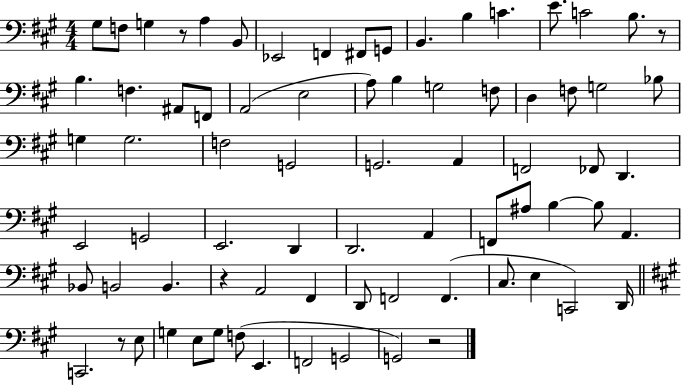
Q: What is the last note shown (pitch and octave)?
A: G2